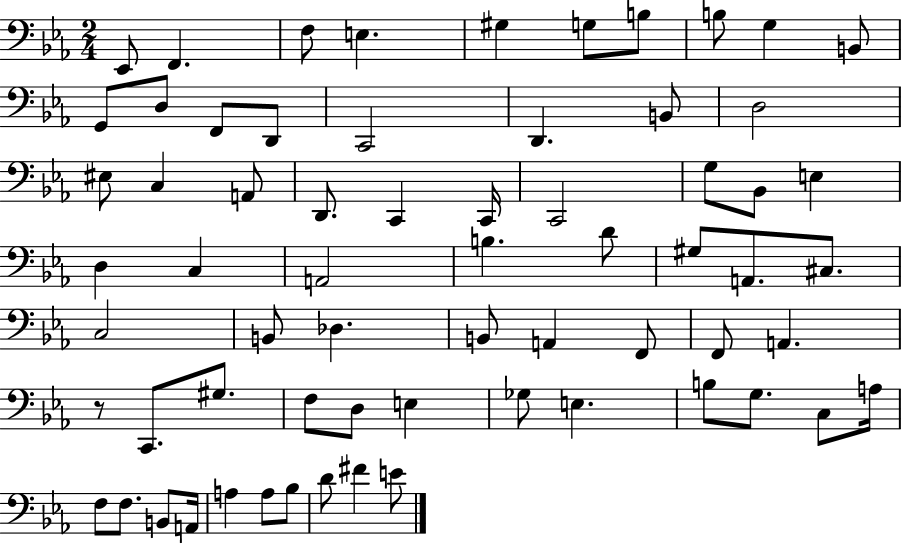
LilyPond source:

{
  \clef bass
  \numericTimeSignature
  \time 2/4
  \key ees \major
  ees,8 f,4. | f8 e4. | gis4 g8 b8 | b8 g4 b,8 | \break g,8 d8 f,8 d,8 | c,2 | d,4. b,8 | d2 | \break eis8 c4 a,8 | d,8. c,4 c,16 | c,2 | g8 bes,8 e4 | \break d4 c4 | a,2 | b4. d'8 | gis8 a,8. cis8. | \break c2 | b,8 des4. | b,8 a,4 f,8 | f,8 a,4. | \break r8 c,8. gis8. | f8 d8 e4 | ges8 e4. | b8 g8. c8 a16 | \break f8 f8. b,8 a,16 | a4 a8 bes8 | d'8 fis'4 e'8 | \bar "|."
}